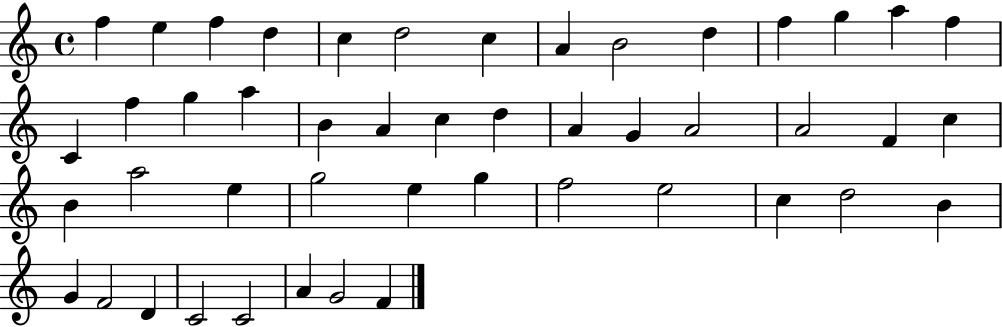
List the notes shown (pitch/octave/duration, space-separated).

F5/q E5/q F5/q D5/q C5/q D5/h C5/q A4/q B4/h D5/q F5/q G5/q A5/q F5/q C4/q F5/q G5/q A5/q B4/q A4/q C5/q D5/q A4/q G4/q A4/h A4/h F4/q C5/q B4/q A5/h E5/q G5/h E5/q G5/q F5/h E5/h C5/q D5/h B4/q G4/q F4/h D4/q C4/h C4/h A4/q G4/h F4/q